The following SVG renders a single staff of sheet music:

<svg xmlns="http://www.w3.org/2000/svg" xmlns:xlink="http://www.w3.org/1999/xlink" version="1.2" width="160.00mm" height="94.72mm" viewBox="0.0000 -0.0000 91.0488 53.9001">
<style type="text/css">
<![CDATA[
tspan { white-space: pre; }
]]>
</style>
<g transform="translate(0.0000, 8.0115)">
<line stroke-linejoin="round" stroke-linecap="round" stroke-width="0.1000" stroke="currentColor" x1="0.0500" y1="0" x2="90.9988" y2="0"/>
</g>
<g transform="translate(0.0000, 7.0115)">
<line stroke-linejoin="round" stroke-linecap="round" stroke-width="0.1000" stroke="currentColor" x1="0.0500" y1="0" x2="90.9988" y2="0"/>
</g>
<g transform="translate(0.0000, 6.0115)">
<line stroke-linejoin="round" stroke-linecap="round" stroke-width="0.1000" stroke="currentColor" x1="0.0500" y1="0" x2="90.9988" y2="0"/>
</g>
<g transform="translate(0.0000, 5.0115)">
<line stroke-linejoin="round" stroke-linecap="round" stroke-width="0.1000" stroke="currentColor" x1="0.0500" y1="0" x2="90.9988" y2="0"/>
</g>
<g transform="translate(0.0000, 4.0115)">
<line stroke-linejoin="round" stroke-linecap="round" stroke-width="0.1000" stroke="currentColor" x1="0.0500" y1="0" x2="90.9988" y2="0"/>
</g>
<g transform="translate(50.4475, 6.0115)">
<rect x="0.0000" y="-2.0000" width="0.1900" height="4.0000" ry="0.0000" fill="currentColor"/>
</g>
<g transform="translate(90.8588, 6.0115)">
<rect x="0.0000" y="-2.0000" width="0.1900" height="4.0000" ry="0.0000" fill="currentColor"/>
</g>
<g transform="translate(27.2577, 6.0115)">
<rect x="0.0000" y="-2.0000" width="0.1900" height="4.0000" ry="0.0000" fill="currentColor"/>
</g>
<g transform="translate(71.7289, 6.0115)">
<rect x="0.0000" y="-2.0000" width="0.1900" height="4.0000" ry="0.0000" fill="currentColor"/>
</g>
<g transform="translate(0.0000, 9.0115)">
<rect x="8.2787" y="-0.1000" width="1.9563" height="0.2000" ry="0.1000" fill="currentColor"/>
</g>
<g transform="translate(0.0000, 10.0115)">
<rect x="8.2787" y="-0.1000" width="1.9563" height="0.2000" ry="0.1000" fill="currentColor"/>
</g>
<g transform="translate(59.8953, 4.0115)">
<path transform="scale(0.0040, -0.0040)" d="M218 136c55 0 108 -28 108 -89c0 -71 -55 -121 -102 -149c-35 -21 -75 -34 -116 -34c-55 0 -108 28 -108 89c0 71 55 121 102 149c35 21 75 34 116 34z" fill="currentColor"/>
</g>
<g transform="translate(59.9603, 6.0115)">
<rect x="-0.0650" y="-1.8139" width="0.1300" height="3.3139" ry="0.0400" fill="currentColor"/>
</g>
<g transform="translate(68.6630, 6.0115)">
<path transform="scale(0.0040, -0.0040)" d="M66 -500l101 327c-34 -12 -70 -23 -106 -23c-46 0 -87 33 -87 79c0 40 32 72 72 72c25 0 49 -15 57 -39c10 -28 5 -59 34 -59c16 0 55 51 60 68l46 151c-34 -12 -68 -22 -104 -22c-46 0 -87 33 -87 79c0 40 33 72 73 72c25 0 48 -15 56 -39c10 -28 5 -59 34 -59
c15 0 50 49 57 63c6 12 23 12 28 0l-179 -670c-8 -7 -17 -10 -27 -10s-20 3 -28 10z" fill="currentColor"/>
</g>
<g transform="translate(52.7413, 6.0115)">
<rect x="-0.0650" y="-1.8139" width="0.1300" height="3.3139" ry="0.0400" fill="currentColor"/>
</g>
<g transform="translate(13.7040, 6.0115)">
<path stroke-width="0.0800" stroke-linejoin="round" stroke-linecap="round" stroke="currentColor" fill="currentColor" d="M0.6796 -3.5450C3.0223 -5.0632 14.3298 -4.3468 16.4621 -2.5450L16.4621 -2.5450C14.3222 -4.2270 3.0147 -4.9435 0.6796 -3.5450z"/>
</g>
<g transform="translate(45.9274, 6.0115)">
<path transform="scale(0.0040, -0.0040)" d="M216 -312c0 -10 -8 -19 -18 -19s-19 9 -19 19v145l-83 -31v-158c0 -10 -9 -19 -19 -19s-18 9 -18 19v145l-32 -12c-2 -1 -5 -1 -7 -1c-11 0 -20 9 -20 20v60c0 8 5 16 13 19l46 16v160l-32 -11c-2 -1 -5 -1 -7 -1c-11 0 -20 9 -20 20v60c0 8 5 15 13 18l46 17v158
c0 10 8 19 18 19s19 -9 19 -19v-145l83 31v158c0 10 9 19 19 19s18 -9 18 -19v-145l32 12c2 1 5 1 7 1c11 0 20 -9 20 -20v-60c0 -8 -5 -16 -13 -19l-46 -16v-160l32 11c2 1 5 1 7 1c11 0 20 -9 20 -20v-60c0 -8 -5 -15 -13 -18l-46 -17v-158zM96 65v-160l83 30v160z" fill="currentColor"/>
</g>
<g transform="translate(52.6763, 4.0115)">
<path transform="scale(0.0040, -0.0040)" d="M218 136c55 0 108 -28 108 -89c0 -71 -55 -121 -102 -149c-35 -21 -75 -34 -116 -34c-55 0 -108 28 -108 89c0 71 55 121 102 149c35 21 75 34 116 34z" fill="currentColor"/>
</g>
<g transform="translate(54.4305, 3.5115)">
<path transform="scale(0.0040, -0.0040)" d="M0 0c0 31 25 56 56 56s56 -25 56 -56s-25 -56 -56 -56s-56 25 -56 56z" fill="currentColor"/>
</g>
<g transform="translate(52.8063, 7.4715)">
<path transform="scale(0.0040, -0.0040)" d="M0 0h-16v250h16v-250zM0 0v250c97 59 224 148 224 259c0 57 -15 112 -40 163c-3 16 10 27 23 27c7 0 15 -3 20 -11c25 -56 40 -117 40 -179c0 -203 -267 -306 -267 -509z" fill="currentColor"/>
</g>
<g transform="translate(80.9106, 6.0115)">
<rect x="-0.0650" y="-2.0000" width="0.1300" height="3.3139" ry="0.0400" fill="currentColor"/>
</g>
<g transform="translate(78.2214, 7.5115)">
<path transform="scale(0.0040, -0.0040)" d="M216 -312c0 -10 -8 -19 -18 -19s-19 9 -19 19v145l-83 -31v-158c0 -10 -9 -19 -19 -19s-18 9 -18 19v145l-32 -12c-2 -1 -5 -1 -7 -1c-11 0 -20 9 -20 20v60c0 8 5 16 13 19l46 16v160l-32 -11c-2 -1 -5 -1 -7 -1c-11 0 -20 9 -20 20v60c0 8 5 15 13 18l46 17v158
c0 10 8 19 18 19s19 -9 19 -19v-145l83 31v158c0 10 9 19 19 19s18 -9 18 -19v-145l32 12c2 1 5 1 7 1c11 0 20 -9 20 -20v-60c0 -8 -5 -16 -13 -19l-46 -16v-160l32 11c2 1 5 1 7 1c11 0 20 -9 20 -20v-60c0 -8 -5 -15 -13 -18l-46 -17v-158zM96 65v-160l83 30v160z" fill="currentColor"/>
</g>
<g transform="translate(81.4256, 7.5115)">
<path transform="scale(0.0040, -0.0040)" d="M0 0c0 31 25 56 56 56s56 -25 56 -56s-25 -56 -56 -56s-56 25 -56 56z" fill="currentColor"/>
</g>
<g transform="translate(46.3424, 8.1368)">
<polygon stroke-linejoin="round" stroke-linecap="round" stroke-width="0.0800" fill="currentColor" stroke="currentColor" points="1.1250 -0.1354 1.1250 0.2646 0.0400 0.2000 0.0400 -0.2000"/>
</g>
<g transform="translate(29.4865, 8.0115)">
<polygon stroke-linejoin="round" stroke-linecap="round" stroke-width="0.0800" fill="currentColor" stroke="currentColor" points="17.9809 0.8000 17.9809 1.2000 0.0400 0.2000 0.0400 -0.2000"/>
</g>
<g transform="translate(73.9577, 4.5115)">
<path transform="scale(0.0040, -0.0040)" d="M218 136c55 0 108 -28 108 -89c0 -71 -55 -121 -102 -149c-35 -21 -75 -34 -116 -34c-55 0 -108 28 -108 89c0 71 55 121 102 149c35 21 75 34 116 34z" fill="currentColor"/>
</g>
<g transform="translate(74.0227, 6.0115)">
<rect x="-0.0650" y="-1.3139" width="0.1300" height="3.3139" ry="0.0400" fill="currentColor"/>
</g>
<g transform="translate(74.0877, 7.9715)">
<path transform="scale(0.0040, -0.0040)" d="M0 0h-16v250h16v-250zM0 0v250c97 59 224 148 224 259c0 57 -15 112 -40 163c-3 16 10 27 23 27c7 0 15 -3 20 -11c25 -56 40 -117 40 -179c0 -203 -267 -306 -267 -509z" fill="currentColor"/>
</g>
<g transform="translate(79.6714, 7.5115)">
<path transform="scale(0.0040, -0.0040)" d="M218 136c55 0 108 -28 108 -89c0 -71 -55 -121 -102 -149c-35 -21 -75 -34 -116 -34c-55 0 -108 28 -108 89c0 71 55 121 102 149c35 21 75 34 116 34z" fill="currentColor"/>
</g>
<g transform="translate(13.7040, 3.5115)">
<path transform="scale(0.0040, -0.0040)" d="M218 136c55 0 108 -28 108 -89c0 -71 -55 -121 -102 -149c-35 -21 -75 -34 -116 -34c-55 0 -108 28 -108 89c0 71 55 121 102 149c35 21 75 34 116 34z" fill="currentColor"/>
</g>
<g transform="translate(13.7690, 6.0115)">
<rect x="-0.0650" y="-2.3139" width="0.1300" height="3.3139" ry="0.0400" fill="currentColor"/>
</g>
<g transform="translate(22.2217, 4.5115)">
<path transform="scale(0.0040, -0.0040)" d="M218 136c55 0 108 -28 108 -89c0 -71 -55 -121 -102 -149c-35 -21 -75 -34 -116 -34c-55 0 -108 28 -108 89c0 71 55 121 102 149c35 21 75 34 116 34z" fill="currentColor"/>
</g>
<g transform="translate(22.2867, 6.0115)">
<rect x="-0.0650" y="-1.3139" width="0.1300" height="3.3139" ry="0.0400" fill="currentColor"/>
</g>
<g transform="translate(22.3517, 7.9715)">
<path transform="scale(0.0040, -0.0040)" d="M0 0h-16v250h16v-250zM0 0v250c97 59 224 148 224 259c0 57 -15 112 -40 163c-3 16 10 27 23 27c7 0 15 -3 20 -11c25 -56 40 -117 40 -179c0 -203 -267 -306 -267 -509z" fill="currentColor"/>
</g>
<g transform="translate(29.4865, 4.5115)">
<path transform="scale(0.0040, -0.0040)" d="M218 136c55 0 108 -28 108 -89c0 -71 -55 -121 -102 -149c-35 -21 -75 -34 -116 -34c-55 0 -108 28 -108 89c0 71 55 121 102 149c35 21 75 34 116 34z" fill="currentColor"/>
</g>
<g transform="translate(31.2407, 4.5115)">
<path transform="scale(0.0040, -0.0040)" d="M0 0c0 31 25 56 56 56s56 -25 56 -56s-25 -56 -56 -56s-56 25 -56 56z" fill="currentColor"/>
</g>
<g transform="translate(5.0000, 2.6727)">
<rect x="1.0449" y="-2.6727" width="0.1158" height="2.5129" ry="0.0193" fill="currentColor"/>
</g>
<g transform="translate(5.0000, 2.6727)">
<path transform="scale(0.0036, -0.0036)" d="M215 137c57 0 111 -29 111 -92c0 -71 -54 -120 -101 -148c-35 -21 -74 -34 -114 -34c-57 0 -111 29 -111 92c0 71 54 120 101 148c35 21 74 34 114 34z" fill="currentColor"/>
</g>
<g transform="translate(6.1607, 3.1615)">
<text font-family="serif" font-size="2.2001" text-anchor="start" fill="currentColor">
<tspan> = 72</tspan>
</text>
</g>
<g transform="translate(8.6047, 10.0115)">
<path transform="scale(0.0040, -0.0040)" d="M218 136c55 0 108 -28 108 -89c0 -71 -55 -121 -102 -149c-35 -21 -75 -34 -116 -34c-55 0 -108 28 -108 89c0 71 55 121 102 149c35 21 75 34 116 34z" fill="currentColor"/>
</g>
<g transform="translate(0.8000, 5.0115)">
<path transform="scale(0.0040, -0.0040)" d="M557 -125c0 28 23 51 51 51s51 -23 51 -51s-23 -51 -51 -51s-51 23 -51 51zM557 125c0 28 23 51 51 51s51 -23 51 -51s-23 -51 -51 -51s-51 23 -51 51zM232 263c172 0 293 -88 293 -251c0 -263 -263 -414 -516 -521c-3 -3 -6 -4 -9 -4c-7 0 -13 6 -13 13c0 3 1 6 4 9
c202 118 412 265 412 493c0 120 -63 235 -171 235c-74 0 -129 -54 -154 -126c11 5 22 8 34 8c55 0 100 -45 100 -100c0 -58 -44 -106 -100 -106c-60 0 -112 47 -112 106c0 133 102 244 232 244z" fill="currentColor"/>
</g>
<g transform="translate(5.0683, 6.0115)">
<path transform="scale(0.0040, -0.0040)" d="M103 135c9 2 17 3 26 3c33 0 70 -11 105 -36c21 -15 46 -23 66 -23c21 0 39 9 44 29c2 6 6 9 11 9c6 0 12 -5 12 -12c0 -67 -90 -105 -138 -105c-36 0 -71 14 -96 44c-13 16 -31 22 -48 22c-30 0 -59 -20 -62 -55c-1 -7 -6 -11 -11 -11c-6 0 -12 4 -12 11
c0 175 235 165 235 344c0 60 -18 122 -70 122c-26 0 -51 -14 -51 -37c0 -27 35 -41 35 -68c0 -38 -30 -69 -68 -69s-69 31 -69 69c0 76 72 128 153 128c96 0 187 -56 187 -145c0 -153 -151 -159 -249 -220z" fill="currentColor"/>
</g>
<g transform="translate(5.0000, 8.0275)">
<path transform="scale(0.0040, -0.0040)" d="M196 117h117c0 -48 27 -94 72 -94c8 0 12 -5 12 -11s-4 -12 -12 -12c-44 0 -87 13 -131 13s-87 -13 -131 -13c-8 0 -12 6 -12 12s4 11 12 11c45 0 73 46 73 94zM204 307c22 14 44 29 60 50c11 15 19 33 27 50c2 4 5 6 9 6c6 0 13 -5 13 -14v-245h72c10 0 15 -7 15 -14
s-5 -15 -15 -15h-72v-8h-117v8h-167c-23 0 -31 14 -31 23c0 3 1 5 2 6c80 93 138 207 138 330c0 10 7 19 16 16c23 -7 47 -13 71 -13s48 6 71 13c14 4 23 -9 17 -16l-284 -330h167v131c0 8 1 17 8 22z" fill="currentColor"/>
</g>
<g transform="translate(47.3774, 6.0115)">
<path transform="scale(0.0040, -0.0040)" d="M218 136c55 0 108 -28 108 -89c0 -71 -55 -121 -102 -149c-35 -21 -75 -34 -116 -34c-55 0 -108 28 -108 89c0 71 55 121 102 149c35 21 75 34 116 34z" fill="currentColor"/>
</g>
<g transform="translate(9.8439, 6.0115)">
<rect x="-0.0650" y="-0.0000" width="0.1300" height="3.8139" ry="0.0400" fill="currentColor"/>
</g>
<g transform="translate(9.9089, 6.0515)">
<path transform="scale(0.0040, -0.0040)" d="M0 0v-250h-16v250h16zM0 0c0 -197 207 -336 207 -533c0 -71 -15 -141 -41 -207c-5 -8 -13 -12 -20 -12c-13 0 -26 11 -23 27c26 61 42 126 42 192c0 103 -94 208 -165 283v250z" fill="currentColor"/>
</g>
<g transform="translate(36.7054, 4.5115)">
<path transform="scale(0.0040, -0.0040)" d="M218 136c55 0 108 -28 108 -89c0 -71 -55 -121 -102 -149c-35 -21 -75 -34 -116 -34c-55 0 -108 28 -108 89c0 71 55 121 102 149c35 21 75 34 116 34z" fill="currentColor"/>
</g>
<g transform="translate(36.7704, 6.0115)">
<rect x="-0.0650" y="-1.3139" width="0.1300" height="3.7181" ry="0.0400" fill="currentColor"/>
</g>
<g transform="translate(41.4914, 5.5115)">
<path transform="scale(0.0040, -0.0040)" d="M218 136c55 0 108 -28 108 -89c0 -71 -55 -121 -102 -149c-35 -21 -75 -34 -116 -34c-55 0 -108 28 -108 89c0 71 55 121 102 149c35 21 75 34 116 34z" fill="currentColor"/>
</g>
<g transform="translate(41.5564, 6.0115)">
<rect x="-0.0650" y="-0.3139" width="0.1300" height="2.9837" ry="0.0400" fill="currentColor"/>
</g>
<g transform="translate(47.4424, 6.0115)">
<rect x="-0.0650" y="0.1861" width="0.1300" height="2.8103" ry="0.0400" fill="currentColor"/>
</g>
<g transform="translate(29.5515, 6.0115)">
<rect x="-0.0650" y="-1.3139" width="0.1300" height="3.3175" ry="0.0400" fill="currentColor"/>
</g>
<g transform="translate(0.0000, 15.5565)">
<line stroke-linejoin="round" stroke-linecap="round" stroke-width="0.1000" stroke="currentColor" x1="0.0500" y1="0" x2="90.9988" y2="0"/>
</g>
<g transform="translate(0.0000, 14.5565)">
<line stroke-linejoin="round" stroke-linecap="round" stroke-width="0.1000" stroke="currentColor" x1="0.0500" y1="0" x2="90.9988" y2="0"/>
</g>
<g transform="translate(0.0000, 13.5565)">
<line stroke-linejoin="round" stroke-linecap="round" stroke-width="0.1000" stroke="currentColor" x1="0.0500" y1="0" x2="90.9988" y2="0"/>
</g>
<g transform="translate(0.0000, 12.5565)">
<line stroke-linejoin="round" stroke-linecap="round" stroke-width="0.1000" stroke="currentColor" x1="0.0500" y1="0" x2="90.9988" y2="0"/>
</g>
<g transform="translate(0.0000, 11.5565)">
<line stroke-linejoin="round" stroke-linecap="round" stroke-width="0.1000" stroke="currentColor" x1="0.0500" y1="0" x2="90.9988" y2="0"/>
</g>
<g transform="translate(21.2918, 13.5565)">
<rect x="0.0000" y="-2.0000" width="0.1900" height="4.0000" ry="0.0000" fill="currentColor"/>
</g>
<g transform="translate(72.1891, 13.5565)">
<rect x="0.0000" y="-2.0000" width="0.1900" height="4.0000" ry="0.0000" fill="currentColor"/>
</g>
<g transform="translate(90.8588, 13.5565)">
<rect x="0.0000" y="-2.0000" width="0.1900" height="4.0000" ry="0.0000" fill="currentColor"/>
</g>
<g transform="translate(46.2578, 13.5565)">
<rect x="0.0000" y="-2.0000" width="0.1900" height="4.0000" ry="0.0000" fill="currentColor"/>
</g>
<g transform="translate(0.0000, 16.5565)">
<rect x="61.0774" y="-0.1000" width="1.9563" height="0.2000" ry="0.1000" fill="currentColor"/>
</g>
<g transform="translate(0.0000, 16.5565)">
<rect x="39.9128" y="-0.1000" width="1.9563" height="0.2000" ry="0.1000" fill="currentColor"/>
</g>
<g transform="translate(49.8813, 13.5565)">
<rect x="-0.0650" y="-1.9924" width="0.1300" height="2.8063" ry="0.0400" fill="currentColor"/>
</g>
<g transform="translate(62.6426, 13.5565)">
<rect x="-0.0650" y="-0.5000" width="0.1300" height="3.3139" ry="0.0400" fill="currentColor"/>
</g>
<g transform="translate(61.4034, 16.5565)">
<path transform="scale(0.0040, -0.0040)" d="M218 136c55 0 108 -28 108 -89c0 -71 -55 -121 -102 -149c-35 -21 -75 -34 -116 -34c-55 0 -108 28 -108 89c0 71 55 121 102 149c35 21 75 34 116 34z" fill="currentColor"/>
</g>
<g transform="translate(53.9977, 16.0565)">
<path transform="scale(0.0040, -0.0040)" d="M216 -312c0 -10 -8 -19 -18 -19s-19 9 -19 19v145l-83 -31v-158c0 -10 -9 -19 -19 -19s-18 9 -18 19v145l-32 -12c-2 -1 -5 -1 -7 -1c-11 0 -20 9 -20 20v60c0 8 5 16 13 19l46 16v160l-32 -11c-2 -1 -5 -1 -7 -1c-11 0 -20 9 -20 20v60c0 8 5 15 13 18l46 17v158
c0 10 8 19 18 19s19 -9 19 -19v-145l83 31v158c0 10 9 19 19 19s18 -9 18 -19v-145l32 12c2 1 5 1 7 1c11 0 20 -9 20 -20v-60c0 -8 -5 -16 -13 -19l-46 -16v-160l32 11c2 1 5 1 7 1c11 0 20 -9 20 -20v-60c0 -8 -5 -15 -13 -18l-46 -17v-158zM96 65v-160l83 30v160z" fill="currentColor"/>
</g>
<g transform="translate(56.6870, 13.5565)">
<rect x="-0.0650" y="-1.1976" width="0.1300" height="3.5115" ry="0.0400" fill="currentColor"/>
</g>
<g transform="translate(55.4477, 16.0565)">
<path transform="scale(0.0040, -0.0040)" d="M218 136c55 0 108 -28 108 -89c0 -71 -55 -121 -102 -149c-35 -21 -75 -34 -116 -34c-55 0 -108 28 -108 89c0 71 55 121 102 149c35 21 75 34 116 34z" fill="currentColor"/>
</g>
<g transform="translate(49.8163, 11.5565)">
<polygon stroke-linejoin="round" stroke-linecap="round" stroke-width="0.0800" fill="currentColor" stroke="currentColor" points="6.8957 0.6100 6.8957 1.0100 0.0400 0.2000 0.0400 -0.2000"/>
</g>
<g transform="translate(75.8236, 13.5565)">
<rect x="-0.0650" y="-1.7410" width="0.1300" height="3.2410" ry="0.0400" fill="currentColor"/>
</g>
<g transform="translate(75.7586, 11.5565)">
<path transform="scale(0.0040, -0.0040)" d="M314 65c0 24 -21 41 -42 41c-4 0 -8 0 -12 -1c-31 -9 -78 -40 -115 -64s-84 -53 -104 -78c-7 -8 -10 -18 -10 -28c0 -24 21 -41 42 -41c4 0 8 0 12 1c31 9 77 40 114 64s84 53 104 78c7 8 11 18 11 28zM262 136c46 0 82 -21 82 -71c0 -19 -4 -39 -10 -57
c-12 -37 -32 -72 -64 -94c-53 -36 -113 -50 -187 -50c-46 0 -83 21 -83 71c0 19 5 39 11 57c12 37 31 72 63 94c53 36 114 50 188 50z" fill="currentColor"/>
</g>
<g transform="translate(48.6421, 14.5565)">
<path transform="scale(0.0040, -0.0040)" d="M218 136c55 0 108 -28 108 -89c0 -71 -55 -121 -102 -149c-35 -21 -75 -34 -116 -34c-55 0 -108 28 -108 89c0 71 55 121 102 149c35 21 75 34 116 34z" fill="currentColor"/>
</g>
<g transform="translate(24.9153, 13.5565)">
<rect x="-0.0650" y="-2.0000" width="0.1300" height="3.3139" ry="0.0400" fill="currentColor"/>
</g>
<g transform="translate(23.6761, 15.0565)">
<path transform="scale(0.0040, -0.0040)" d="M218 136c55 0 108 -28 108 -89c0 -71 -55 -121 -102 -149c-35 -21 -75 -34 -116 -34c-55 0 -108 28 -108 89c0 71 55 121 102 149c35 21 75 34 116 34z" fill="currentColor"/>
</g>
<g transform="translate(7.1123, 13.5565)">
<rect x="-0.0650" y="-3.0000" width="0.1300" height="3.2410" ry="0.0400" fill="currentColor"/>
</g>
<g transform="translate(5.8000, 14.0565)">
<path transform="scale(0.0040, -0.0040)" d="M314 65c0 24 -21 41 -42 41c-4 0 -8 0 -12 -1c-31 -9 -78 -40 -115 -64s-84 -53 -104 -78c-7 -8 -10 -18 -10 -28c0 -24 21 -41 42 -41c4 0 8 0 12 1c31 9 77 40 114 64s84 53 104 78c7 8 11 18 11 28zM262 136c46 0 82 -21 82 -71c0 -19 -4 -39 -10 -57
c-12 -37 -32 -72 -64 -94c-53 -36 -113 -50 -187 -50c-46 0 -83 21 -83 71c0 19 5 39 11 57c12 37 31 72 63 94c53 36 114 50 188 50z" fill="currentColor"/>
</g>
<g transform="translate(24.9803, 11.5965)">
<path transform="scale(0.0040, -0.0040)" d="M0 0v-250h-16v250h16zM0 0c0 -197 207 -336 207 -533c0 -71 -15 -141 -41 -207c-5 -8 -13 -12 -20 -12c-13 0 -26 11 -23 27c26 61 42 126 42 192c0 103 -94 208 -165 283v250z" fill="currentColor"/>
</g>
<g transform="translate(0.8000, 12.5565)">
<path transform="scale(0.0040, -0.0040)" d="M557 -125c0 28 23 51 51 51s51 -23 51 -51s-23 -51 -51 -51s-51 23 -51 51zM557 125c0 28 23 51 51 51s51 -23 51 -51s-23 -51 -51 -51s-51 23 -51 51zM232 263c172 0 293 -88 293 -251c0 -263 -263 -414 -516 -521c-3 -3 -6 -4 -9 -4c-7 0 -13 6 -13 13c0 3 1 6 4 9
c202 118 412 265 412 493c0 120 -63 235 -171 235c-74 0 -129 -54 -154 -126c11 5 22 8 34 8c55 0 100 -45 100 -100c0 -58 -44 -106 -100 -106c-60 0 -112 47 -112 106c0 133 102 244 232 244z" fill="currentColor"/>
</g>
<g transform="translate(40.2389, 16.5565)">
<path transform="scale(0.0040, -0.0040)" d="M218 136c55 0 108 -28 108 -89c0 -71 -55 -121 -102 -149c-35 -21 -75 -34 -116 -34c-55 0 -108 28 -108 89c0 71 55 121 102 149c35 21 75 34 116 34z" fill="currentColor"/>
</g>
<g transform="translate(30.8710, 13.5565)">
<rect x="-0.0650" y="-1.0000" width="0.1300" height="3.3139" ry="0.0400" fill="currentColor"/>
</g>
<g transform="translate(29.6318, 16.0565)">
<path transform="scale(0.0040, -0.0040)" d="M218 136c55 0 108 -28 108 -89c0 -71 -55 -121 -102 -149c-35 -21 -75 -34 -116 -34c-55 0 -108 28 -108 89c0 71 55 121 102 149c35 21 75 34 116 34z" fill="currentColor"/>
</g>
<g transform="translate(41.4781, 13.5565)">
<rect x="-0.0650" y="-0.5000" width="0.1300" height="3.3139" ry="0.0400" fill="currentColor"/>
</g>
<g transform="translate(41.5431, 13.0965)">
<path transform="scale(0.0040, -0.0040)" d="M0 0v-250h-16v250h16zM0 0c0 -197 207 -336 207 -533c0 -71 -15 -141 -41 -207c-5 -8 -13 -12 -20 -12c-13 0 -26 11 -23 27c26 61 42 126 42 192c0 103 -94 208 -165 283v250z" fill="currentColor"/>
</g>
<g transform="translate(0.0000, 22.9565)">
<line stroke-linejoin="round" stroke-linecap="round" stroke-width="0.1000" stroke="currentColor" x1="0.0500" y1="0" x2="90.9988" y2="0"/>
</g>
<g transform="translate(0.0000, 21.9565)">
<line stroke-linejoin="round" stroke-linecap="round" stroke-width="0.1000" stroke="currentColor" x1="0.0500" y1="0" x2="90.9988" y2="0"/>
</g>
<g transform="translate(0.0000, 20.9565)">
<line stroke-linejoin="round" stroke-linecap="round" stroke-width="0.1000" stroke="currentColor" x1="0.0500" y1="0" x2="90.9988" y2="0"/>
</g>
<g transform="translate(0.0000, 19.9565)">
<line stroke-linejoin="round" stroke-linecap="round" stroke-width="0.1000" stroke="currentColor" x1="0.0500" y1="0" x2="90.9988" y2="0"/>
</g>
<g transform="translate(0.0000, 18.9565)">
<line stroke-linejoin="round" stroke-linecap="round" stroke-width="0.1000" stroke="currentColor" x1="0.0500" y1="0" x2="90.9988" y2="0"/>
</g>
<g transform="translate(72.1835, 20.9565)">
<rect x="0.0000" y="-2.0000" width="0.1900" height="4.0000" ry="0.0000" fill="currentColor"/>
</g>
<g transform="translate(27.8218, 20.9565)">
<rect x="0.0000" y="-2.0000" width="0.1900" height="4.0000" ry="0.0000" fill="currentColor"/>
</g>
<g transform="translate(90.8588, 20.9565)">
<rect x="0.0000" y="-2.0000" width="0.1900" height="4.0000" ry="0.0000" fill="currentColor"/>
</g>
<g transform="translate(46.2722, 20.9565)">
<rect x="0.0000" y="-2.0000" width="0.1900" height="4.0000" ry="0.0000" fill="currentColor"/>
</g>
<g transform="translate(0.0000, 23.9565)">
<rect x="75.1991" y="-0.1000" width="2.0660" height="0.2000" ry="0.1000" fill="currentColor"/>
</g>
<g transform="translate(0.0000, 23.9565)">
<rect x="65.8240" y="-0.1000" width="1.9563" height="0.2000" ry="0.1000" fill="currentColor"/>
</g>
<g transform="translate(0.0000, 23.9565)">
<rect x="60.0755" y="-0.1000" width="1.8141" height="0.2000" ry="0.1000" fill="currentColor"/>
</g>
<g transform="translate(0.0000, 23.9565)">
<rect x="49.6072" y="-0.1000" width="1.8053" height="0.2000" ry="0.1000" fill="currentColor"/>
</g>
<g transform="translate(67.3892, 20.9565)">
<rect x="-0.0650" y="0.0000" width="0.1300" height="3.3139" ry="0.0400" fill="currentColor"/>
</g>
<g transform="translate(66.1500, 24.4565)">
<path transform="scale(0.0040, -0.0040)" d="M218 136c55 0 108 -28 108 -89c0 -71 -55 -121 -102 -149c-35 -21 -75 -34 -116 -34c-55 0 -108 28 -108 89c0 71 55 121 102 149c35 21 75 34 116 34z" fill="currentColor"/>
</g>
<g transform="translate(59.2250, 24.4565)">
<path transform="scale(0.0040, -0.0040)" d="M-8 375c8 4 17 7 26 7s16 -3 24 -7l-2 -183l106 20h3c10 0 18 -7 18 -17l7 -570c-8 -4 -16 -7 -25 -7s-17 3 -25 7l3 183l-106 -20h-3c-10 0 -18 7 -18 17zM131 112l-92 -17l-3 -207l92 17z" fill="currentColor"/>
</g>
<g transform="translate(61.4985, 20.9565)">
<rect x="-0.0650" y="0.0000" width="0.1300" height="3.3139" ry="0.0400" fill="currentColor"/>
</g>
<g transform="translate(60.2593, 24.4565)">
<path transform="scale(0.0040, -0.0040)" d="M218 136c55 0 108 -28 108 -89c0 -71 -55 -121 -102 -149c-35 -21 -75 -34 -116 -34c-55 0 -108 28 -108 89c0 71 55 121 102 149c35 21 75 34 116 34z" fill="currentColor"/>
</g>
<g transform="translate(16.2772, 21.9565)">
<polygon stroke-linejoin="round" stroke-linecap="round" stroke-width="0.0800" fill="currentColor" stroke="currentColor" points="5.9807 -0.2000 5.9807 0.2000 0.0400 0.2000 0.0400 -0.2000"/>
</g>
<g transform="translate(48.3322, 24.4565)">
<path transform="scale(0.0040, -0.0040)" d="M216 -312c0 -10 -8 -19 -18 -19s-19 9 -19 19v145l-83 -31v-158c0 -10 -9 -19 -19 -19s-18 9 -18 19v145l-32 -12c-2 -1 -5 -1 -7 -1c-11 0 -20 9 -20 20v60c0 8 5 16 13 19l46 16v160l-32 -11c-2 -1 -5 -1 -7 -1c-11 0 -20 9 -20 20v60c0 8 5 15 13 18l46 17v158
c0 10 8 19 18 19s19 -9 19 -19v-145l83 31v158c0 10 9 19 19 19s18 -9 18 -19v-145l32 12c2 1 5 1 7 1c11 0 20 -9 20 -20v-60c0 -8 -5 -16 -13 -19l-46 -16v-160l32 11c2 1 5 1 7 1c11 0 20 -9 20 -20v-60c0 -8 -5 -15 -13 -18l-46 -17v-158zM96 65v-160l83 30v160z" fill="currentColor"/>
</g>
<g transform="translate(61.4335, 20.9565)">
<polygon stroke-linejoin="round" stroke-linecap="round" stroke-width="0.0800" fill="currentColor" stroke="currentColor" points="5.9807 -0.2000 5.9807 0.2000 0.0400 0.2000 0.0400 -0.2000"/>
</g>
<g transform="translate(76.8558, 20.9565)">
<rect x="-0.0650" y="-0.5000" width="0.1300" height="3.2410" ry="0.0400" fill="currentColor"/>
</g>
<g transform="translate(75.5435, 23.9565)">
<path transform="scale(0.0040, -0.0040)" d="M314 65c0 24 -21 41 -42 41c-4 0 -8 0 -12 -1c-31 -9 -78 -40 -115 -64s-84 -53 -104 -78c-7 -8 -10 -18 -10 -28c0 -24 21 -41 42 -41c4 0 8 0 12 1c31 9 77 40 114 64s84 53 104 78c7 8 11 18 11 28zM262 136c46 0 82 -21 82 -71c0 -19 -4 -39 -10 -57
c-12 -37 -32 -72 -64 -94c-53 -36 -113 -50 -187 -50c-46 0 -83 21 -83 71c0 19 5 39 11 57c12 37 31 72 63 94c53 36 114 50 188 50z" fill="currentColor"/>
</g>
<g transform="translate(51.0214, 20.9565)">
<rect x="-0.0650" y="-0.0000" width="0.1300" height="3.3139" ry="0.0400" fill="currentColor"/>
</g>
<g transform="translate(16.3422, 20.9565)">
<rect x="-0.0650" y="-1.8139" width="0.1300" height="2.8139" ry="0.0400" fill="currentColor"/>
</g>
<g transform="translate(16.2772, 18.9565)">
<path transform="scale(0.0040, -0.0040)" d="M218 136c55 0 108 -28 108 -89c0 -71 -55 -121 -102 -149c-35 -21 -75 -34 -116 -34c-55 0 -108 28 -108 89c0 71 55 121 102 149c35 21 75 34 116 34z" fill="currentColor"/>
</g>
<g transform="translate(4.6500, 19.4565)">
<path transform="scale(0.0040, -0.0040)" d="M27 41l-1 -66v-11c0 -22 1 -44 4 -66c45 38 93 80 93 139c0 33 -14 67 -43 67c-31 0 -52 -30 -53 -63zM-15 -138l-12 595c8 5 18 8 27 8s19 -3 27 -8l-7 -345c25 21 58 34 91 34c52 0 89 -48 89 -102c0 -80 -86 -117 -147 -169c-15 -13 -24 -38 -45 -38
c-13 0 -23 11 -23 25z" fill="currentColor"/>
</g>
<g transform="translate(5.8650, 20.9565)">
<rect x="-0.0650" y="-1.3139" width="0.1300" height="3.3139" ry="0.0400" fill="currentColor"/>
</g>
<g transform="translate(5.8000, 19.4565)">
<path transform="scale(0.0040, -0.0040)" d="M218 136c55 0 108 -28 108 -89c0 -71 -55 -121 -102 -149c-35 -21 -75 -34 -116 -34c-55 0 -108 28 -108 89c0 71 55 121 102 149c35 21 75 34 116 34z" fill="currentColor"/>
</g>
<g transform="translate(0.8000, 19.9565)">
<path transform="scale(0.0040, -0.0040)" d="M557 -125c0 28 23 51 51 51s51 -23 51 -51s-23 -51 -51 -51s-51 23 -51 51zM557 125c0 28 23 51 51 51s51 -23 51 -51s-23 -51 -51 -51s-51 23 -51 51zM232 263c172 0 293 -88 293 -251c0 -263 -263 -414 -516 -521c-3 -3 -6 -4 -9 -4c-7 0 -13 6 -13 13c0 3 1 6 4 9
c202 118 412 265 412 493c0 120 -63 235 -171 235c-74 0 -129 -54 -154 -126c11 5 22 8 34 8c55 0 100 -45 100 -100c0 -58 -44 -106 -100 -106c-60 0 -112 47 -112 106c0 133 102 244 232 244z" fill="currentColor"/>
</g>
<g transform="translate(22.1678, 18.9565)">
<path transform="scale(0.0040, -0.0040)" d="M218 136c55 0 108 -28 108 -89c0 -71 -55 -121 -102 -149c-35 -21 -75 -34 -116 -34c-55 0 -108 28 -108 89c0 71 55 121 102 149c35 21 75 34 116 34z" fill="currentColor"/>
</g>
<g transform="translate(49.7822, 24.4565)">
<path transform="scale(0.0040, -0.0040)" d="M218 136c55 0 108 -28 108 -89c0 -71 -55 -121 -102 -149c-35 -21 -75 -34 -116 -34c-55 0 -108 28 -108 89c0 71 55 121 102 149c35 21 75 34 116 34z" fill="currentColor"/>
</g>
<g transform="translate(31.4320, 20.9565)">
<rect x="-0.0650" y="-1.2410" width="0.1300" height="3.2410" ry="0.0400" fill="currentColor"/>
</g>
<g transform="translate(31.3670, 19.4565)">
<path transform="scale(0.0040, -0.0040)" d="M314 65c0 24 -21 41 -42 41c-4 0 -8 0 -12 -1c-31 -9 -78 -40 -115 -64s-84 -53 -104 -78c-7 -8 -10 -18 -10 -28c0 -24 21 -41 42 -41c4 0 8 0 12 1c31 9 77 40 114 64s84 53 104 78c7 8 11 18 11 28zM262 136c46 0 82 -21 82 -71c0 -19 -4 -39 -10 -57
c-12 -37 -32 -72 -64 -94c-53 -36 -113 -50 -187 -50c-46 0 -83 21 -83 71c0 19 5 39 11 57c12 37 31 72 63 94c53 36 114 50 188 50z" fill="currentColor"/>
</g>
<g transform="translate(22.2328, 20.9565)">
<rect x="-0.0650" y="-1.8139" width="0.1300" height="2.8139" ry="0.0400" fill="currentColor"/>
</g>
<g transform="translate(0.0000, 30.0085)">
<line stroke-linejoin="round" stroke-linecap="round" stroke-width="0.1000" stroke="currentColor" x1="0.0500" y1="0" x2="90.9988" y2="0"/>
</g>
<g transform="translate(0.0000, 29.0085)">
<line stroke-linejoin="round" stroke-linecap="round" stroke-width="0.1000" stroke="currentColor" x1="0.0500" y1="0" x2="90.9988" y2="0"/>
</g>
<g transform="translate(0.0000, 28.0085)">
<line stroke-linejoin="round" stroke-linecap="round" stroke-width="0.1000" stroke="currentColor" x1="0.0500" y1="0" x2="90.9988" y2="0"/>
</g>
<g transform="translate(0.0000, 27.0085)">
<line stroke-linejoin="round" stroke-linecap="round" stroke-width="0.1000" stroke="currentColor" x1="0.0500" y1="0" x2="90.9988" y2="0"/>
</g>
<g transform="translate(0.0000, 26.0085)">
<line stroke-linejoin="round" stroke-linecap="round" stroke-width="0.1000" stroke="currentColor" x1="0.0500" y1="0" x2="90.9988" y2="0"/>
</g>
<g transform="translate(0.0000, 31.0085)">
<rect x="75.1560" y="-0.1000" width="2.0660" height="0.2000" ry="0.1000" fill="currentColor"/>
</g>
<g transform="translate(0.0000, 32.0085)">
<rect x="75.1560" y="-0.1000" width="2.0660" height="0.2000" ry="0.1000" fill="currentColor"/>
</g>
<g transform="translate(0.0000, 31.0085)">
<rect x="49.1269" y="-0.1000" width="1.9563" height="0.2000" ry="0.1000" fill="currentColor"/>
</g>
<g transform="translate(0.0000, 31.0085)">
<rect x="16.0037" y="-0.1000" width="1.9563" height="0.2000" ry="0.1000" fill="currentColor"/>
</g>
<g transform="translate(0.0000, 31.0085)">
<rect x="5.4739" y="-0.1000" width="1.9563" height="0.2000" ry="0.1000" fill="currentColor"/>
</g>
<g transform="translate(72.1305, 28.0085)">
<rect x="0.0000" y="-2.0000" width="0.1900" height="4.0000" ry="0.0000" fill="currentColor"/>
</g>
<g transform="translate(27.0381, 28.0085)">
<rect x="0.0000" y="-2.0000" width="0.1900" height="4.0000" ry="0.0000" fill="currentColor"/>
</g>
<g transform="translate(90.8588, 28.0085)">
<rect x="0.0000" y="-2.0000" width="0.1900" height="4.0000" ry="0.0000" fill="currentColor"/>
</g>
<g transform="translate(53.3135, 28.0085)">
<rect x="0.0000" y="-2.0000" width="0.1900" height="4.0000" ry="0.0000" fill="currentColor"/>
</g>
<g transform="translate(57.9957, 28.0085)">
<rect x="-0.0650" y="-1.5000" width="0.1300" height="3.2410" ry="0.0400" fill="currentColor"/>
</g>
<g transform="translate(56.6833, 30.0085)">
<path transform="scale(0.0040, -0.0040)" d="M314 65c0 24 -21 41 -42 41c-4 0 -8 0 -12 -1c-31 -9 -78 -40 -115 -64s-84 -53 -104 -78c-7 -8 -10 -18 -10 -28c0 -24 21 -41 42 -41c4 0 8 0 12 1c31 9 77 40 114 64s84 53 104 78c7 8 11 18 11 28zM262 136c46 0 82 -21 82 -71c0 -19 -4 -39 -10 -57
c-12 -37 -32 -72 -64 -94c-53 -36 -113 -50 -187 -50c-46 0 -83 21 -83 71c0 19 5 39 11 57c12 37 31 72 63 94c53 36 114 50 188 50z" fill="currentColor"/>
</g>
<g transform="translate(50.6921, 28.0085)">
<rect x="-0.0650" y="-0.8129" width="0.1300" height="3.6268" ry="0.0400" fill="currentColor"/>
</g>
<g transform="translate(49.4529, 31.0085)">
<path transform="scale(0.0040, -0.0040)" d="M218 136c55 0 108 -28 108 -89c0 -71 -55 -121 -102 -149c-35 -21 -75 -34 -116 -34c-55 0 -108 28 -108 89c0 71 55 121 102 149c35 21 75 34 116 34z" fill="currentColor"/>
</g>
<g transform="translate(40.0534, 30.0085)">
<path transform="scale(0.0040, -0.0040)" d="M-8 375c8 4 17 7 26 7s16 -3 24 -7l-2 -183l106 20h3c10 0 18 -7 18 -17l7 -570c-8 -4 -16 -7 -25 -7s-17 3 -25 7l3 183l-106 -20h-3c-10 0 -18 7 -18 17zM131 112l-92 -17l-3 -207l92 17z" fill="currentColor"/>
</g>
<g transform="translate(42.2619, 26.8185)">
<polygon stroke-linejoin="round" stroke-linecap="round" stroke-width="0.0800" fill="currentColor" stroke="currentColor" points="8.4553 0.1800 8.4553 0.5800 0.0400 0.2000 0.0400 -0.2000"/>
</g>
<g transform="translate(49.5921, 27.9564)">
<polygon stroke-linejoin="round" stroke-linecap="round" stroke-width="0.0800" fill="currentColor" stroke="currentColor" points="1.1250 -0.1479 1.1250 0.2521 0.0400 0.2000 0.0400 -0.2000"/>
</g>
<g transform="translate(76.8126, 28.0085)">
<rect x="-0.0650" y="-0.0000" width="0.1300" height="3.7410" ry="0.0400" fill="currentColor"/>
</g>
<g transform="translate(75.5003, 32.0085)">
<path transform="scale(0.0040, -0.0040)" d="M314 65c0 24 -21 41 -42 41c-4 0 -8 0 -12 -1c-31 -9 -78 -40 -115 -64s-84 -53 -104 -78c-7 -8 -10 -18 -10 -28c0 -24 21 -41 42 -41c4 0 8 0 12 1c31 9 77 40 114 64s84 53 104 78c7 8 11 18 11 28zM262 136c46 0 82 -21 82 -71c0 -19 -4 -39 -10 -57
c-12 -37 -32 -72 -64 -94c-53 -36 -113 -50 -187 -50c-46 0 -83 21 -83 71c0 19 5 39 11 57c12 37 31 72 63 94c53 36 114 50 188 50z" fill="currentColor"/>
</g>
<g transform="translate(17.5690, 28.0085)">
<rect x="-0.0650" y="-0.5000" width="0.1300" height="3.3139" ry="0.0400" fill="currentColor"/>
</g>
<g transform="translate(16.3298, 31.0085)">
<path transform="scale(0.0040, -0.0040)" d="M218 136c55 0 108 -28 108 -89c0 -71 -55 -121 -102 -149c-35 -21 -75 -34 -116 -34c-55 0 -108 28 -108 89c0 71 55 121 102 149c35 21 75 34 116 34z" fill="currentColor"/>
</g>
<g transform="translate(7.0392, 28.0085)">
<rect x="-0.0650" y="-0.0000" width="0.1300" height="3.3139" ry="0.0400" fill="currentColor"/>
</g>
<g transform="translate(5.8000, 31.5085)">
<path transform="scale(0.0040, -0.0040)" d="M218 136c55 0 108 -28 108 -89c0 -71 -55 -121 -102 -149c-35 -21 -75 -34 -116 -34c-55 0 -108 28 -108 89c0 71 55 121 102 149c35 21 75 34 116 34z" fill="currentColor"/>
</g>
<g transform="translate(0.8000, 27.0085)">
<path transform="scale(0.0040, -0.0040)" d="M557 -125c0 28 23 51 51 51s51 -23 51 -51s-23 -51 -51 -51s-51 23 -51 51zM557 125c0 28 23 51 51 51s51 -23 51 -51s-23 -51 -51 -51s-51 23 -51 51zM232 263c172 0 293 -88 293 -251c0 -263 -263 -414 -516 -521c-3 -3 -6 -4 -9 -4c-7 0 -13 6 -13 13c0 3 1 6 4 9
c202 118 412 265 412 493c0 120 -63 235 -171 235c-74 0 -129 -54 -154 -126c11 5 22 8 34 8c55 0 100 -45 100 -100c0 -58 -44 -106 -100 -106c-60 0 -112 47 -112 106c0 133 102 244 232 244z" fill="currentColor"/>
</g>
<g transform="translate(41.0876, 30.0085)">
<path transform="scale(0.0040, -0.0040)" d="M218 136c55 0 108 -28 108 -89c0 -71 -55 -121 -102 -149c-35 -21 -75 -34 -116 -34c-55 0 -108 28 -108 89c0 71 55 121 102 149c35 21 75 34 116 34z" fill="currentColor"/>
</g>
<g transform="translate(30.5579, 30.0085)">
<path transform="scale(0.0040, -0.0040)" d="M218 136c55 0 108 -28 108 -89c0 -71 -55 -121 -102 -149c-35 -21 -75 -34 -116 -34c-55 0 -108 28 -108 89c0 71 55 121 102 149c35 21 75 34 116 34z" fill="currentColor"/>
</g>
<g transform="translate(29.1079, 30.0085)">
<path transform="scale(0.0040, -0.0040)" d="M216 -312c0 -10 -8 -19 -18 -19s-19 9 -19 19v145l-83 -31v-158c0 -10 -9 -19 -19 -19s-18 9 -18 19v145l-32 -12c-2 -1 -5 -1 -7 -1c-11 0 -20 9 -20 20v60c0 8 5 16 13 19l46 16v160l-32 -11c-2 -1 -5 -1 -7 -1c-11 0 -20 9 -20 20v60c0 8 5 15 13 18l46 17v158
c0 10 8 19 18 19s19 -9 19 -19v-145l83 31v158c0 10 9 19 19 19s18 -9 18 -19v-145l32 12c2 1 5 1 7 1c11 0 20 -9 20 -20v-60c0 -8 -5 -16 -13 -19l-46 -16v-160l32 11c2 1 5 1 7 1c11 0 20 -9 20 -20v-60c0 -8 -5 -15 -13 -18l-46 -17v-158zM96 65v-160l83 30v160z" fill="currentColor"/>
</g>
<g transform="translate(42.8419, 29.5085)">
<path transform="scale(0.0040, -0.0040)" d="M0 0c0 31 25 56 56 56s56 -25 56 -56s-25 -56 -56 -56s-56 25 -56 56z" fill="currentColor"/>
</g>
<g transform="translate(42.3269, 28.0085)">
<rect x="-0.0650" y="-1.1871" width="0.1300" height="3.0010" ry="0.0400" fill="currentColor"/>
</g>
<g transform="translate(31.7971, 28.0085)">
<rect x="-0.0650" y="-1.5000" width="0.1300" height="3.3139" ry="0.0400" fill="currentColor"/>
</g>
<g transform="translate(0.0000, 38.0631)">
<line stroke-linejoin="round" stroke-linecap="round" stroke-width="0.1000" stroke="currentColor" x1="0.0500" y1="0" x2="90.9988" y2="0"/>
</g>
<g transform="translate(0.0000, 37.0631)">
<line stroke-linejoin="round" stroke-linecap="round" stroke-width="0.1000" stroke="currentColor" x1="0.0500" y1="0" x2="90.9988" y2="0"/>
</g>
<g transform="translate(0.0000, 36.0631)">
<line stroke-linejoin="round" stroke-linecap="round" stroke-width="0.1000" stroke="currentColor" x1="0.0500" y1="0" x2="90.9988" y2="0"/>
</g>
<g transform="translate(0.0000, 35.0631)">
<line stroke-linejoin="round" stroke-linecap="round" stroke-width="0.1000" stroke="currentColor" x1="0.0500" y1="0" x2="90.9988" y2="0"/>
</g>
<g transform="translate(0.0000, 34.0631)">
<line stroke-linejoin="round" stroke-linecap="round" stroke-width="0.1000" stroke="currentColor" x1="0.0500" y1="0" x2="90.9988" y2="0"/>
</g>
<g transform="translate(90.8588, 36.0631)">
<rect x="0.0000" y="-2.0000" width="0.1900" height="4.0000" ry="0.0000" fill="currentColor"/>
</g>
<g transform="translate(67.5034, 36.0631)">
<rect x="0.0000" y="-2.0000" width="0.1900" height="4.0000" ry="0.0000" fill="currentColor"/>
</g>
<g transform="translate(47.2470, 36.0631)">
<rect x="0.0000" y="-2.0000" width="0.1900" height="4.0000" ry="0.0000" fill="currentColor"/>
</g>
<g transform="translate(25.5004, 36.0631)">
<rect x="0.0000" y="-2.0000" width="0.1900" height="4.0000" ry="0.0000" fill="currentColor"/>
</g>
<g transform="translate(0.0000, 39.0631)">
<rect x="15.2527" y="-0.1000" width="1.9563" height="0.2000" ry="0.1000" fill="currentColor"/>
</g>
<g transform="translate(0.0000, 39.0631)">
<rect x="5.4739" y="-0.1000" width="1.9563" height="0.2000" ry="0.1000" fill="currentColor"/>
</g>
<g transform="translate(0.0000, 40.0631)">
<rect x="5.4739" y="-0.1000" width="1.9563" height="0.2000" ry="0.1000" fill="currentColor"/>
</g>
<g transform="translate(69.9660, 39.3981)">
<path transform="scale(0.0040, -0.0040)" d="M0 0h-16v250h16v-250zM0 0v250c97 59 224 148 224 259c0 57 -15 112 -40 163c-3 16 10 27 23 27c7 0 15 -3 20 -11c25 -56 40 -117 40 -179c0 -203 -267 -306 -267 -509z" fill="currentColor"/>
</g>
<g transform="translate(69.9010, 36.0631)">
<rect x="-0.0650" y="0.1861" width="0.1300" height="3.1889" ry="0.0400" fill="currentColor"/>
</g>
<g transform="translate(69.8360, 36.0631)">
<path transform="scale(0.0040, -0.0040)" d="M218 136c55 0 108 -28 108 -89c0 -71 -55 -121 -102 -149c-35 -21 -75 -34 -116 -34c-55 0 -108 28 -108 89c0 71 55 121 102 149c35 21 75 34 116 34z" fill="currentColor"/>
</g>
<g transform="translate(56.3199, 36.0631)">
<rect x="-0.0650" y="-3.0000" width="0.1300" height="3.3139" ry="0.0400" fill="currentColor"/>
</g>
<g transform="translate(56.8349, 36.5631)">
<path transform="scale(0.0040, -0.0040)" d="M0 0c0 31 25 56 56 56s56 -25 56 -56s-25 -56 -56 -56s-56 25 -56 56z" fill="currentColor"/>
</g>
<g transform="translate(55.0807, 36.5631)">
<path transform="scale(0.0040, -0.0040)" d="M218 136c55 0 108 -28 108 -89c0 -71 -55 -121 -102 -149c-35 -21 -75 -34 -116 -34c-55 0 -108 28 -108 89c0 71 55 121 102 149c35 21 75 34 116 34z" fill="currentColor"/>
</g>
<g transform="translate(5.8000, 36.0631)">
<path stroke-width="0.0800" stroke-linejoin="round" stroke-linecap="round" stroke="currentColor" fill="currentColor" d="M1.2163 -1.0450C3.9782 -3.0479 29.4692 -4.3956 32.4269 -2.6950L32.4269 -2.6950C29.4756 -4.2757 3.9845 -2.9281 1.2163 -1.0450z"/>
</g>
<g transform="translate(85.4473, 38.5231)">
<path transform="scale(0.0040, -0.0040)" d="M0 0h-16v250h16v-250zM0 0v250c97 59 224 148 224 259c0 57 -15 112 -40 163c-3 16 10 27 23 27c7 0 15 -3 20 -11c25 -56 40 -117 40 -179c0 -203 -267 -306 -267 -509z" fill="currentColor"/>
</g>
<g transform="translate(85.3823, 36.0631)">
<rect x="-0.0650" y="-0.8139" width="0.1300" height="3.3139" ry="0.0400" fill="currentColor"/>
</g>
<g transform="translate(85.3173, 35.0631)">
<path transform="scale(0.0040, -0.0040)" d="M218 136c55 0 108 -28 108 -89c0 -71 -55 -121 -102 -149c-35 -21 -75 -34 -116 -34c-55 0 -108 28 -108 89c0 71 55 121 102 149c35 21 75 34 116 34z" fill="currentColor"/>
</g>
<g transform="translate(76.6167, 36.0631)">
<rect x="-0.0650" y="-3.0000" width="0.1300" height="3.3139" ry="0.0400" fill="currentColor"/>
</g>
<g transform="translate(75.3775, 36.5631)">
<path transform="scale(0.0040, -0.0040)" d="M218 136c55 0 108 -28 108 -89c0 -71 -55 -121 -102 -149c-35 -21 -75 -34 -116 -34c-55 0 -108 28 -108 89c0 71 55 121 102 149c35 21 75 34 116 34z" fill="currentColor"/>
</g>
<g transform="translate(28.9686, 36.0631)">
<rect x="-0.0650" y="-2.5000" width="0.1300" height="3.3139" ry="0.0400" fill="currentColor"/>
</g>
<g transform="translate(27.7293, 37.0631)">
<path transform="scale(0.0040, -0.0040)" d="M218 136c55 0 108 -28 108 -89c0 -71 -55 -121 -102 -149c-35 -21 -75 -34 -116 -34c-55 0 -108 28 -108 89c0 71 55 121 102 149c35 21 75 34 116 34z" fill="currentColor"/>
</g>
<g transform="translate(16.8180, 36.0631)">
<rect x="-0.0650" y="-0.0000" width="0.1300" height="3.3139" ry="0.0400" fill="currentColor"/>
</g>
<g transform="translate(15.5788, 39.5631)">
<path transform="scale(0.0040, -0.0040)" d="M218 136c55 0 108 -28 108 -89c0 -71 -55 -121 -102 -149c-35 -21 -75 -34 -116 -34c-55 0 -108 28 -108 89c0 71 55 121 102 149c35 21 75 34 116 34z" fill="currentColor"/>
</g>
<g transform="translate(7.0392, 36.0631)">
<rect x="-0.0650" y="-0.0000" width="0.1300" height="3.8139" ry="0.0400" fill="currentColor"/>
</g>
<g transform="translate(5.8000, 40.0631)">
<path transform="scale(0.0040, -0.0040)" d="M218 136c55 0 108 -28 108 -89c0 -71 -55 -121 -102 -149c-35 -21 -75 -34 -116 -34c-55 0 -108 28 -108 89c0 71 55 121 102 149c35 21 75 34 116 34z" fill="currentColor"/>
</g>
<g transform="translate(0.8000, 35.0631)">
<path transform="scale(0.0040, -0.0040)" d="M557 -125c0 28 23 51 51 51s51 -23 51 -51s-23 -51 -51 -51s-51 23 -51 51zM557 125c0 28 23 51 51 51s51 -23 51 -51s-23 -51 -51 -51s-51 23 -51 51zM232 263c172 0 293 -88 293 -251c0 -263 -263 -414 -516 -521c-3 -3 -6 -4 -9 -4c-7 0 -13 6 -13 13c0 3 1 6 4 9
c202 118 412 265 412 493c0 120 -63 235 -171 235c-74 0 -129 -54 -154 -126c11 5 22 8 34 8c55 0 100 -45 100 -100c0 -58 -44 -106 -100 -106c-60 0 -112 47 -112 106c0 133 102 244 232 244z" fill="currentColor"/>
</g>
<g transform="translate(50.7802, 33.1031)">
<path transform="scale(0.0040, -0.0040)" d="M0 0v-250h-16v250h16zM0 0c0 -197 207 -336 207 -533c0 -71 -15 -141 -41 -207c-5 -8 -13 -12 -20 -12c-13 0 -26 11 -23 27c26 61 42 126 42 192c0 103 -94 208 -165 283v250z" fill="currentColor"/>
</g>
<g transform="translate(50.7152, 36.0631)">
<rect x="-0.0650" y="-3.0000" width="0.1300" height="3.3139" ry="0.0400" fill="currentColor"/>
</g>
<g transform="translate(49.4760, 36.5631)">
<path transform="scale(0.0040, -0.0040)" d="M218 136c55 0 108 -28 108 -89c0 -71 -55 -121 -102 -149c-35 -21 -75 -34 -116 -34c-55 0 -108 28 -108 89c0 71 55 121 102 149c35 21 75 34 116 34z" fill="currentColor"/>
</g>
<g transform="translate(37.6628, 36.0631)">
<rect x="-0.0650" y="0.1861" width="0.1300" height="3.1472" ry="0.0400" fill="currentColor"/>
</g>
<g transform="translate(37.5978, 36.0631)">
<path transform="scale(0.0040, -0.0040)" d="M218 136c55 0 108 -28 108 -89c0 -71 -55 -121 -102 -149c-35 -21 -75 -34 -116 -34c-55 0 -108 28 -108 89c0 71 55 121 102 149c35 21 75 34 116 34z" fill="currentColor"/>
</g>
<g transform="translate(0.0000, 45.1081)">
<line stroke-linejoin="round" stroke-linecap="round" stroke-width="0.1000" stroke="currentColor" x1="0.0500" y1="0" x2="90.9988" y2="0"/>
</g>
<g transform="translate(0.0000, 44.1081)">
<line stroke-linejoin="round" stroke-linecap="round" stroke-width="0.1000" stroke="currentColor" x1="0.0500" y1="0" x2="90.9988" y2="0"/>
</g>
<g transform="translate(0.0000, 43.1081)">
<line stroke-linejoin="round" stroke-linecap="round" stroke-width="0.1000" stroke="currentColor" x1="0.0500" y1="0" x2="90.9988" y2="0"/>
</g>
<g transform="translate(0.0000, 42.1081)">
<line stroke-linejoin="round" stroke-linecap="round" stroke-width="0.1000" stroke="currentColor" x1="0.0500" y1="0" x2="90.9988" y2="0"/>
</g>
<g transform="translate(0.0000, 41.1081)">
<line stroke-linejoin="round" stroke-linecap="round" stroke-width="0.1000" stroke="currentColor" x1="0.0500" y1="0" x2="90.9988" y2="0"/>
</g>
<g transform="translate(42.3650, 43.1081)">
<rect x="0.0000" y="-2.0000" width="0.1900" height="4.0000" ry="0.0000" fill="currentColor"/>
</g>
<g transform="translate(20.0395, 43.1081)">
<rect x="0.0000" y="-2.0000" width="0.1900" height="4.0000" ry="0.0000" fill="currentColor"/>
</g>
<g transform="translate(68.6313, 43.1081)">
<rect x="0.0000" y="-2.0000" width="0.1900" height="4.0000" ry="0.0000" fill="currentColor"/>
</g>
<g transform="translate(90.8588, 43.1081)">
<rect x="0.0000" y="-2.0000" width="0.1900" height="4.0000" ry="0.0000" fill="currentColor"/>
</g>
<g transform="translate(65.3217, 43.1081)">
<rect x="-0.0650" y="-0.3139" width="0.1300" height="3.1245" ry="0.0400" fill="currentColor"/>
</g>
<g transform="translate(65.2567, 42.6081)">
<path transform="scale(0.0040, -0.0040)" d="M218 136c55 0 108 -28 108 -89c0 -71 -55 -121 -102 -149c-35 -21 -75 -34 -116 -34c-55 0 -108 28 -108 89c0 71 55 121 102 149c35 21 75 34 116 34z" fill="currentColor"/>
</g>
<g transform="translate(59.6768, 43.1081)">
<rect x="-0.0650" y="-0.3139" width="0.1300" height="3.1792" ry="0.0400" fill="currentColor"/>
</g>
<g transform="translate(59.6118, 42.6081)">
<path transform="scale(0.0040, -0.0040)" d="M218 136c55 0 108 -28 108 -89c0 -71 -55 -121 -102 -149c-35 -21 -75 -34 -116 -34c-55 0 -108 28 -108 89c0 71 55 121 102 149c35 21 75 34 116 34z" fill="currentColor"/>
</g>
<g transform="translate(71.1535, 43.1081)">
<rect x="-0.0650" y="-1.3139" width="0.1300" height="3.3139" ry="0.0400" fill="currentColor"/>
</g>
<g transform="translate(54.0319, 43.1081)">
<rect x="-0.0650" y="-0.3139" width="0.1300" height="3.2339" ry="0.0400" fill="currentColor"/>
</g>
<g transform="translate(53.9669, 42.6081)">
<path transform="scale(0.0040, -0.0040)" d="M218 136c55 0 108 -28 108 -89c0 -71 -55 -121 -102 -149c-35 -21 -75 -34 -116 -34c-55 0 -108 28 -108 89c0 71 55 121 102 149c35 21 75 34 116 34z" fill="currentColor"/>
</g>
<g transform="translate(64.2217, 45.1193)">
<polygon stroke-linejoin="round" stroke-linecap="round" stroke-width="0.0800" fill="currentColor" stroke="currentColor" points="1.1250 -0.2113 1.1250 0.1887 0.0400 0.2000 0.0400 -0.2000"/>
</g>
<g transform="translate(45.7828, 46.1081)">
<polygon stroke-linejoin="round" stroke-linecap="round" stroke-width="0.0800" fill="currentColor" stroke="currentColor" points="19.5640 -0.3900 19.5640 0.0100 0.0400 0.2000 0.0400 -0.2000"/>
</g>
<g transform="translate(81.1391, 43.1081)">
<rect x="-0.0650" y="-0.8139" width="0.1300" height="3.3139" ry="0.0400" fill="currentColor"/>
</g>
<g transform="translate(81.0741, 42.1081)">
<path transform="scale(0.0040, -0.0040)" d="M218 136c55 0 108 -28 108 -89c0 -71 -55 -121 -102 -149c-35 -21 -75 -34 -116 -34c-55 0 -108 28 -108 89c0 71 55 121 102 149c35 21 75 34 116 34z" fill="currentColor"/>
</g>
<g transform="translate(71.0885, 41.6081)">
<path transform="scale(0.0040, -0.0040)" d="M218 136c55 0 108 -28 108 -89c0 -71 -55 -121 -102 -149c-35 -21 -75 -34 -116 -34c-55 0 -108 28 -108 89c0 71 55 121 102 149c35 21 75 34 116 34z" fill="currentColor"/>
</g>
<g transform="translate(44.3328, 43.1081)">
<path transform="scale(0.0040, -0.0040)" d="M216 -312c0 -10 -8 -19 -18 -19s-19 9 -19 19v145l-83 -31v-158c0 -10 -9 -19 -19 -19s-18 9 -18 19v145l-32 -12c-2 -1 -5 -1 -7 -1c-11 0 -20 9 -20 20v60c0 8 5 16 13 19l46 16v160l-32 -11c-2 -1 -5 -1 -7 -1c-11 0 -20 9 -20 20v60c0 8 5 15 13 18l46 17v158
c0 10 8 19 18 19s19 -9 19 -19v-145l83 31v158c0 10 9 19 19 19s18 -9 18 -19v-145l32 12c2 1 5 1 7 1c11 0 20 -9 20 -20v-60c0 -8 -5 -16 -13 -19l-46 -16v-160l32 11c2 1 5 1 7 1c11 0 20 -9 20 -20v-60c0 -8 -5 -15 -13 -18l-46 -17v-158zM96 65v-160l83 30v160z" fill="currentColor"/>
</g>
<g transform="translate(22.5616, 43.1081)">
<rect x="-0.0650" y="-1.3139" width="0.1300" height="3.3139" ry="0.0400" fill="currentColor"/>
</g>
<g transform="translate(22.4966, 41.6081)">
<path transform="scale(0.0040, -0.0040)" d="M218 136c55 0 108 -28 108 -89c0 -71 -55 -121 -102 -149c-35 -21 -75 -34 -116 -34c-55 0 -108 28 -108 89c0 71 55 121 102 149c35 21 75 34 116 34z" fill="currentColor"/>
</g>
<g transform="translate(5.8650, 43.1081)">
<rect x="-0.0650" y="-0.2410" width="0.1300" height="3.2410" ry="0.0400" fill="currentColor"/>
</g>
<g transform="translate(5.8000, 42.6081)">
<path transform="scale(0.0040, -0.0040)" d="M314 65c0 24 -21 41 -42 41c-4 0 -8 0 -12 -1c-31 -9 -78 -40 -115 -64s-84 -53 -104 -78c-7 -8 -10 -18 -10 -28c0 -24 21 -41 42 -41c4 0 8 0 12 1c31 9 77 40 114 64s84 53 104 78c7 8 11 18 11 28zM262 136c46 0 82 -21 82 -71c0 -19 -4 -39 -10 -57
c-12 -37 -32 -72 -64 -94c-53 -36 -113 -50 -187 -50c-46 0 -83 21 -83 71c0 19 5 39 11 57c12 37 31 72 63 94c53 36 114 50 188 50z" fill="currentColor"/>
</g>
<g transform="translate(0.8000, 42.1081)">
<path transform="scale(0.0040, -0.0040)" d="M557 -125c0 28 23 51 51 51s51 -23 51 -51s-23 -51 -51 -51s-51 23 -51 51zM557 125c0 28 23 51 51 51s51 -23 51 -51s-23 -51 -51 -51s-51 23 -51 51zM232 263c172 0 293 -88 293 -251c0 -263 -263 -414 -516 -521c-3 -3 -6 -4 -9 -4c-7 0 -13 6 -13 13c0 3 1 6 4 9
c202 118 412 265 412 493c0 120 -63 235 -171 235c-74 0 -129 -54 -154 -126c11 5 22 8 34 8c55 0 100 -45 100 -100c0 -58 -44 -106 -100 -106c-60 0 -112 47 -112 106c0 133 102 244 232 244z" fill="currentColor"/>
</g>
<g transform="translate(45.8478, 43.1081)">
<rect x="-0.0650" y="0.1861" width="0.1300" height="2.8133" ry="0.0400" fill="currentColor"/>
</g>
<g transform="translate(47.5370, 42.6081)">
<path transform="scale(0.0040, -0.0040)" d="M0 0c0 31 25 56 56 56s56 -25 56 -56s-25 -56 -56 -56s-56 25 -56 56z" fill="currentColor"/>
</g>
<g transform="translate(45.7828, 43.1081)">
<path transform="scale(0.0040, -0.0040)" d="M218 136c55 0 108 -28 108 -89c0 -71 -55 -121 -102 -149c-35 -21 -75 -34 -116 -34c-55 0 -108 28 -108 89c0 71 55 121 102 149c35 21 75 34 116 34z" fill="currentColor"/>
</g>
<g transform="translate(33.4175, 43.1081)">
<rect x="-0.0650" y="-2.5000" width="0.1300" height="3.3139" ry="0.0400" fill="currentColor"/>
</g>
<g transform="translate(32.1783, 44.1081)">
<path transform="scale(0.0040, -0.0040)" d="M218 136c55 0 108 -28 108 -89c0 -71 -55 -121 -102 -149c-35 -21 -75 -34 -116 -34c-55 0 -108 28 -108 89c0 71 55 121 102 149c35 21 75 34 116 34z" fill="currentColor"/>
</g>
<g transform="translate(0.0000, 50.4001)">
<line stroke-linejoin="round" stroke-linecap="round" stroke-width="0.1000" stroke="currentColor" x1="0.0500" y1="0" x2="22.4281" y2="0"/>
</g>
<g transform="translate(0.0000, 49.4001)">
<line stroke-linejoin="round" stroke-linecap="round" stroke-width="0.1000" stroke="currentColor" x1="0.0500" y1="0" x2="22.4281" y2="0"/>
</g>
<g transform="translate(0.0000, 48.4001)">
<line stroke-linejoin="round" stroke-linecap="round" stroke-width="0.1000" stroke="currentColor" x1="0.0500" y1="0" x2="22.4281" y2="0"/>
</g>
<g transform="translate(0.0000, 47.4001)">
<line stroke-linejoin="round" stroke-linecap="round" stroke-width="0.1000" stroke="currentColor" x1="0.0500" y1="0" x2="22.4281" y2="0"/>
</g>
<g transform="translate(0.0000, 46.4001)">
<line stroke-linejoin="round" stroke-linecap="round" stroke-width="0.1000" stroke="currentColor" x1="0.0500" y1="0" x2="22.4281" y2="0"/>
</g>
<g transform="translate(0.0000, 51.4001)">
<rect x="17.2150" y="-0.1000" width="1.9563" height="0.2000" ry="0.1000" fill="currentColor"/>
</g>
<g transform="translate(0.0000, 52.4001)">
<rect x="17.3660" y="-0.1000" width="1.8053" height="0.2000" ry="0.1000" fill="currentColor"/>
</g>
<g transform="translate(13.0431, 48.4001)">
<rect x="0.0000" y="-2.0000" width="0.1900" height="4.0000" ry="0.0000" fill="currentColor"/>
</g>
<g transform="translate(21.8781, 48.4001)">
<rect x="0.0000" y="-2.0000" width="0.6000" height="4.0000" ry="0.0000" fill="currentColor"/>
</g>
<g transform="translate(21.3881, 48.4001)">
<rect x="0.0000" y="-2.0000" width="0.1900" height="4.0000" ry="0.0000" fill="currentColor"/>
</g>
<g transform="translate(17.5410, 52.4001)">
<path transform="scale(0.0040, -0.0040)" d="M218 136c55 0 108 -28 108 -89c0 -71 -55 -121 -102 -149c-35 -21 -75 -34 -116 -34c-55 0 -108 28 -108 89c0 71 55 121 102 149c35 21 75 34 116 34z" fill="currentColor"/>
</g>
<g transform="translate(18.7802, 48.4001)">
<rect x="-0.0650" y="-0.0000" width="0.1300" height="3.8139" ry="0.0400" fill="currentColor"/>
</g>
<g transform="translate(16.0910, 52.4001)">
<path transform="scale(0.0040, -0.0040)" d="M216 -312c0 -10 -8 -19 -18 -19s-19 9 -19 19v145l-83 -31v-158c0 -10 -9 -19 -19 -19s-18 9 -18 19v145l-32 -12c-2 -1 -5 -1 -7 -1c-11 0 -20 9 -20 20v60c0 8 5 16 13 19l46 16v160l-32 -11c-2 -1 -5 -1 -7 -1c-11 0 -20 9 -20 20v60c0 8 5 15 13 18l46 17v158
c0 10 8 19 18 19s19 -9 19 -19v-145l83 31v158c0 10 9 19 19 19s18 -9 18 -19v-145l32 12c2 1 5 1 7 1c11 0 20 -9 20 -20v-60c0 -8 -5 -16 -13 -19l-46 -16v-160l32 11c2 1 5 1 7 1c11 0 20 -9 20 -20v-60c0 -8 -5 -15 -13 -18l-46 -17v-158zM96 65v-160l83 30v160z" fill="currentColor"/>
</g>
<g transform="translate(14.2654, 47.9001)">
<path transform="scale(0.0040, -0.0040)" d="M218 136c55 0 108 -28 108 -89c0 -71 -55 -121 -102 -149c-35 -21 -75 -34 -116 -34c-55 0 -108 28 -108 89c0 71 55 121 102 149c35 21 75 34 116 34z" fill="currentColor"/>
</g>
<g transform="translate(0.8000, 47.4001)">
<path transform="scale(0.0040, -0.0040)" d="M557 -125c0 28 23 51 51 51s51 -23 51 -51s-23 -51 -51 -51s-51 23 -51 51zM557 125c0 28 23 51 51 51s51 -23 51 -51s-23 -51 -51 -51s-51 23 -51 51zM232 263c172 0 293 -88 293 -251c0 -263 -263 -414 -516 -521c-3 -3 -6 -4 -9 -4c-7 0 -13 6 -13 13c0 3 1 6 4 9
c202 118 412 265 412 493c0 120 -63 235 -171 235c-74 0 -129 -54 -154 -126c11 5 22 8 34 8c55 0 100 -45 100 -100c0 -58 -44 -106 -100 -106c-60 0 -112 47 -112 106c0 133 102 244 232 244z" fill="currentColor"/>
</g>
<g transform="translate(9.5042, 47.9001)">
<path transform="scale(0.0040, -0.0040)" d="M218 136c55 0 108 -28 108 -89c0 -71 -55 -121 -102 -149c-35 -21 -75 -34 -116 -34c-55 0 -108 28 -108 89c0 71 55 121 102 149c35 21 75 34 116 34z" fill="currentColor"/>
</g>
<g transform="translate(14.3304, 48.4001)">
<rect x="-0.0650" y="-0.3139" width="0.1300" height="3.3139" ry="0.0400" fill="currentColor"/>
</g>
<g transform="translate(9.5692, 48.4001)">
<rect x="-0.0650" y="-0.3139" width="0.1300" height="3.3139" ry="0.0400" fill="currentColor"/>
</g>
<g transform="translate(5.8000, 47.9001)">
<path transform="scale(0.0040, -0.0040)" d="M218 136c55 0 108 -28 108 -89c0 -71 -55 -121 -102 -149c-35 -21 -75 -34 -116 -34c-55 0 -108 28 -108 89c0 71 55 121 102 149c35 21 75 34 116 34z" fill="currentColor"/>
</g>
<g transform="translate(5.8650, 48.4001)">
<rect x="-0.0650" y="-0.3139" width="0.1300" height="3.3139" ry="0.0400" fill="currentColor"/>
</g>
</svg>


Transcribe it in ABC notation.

X:1
T:
M:2/4
L:1/8
Q:1/4=72
K:C clef=bass
C,, (B,2 G, | G,3/2) G, E, ^D,/2 | A,3/2 A,2 z/2 | G, ^A,,3 |
C,4 | A,, F,,2 E,, | B,, ^F,, E,,2 | A,4 |
_G,2 A, A, | G,4 | ^D,,2 =D,, =D,, | E,,4 |
D,,2 E,,2 | ^G,,2 =G,,3/2 E,,/2 | G,,4 | C,,4 |
(C,,2 D,,2 | B,,2 D,2) | C, C,3 | D, C,2 F, |
E,4 | G,2 B,,2 | ^D,3/2 E, E, E,/2 | G,2 F,2 |
E,2 E,2 | E,2 ^C,,2 |]